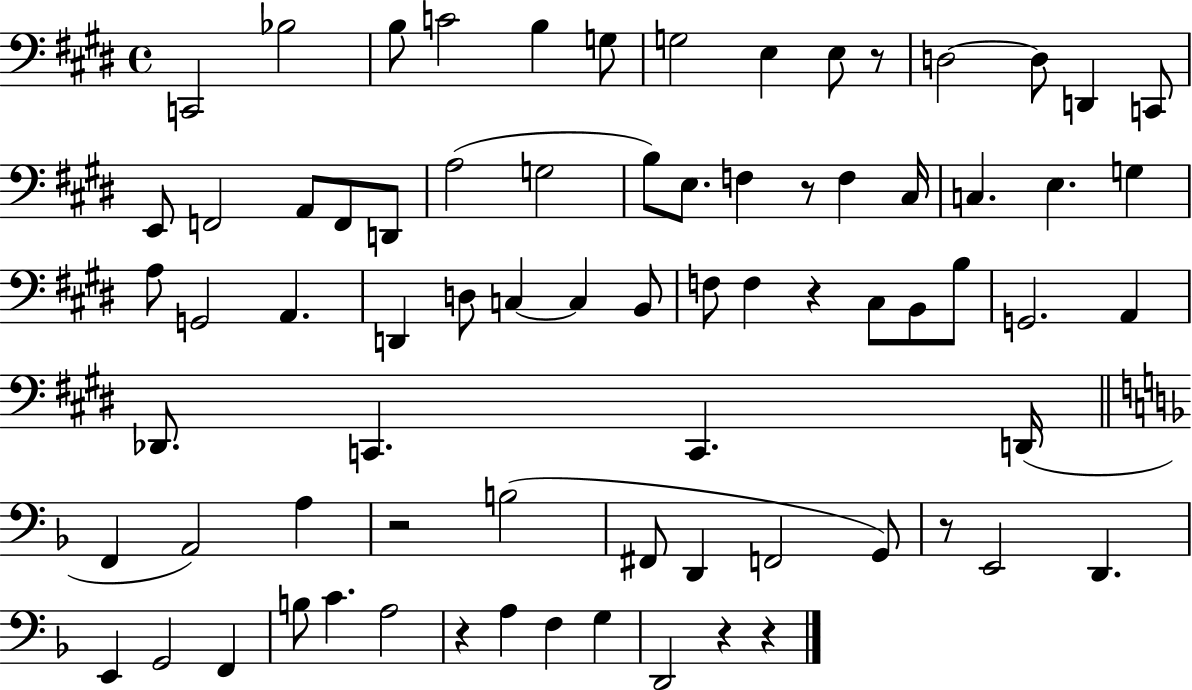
X:1
T:
M:C
L:1/8
K:E clef=bass
=C,,4 _B,4 | B, =C4 B,2 =G, | =G,4 E,2 E, z | =D,4- =D, =D,,2 =C,, |
E,, =F,,4 A,, =F,, =D,, | (A,4 =G,4 | B,) E,3/2 =F,2 z =F,2 C,/2 | =C,3 E,3 =G,2 |
A, =G,,4 A,,3 | =D,,2 =D, =C,2- =C,2 B,, | =F, =F,2 z2 C, B,, B, | =G,,6 A,,2 |
_D,,3/2 =C,,3 =C,,3 (=D,,/2 ||
K:Dm clef=bass
F,,2 A,,4) A,2 | z4 (=B,4 | ^F,, D,,2 =F,,4 G,,) | z E,,4 D,,3 |
E,,2 G,,4 F,,2 | =B, C3 A,4 | z2 A,2 F,2 G,2 | D,,4 z2 z2 |]